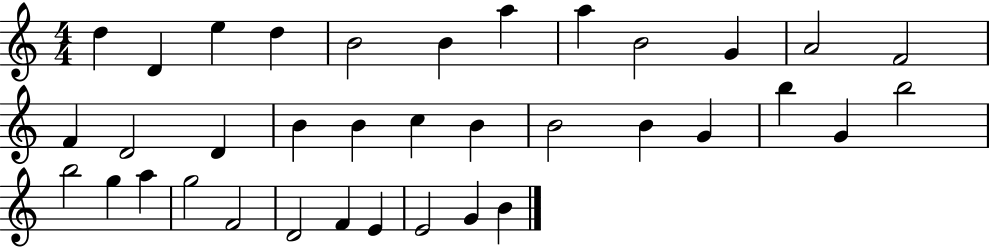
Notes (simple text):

D5/q D4/q E5/q D5/q B4/h B4/q A5/q A5/q B4/h G4/q A4/h F4/h F4/q D4/h D4/q B4/q B4/q C5/q B4/q B4/h B4/q G4/q B5/q G4/q B5/h B5/h G5/q A5/q G5/h F4/h D4/h F4/q E4/q E4/h G4/q B4/q